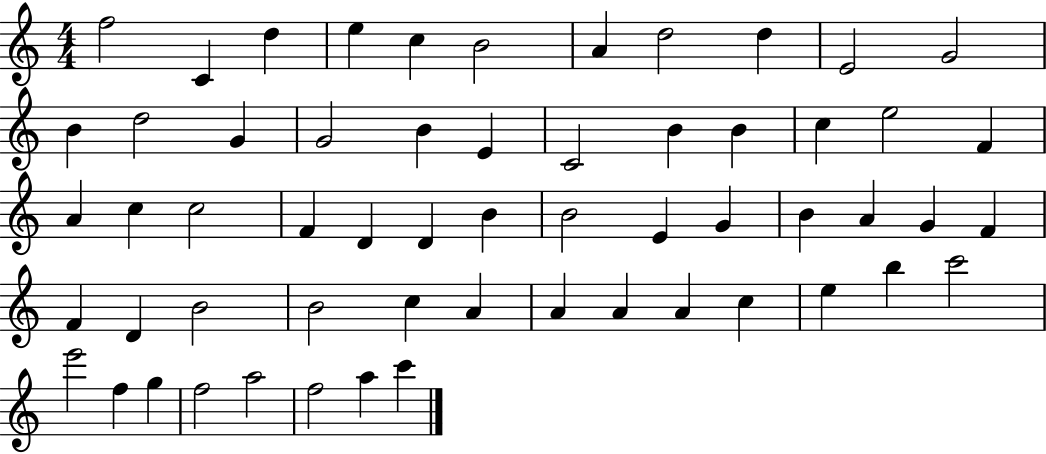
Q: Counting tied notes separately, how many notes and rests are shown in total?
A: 58